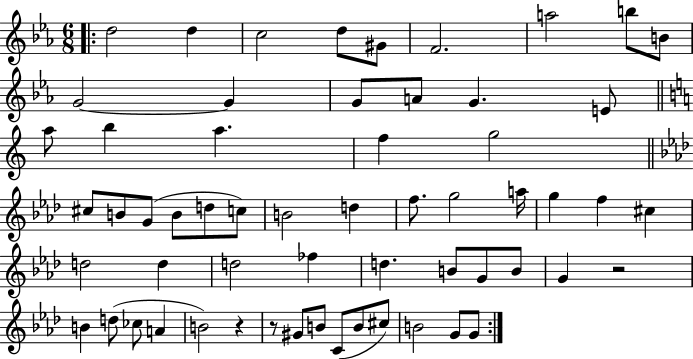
{
  \clef treble
  \numericTimeSignature
  \time 6/8
  \key ees \major
  \repeat volta 2 { \bar ".|:" d''2 d''4 | c''2 d''8 gis'8 | f'2. | a''2 b''8 b'8 | \break g'2~ g'4 | g'8 a'8 g'4. e'8 | \bar "||" \break \key c \major a''8 b''4 a''4. | f''4 g''2 | \bar "||" \break \key f \minor cis''8 b'8 g'8( b'8 d''8 c''8) | b'2 d''4 | f''8. g''2 a''16 | g''4 f''4 cis''4 | \break d''2 d''4 | d''2 fes''4 | d''4. b'8 g'8 b'8 | g'4 r2 | \break b'4 d''8( ces''8 a'4 | b'2) r4 | r8 gis'8 b'8 c'8( b'8 cis''8) | b'2 g'8 g'8 | \break }
}